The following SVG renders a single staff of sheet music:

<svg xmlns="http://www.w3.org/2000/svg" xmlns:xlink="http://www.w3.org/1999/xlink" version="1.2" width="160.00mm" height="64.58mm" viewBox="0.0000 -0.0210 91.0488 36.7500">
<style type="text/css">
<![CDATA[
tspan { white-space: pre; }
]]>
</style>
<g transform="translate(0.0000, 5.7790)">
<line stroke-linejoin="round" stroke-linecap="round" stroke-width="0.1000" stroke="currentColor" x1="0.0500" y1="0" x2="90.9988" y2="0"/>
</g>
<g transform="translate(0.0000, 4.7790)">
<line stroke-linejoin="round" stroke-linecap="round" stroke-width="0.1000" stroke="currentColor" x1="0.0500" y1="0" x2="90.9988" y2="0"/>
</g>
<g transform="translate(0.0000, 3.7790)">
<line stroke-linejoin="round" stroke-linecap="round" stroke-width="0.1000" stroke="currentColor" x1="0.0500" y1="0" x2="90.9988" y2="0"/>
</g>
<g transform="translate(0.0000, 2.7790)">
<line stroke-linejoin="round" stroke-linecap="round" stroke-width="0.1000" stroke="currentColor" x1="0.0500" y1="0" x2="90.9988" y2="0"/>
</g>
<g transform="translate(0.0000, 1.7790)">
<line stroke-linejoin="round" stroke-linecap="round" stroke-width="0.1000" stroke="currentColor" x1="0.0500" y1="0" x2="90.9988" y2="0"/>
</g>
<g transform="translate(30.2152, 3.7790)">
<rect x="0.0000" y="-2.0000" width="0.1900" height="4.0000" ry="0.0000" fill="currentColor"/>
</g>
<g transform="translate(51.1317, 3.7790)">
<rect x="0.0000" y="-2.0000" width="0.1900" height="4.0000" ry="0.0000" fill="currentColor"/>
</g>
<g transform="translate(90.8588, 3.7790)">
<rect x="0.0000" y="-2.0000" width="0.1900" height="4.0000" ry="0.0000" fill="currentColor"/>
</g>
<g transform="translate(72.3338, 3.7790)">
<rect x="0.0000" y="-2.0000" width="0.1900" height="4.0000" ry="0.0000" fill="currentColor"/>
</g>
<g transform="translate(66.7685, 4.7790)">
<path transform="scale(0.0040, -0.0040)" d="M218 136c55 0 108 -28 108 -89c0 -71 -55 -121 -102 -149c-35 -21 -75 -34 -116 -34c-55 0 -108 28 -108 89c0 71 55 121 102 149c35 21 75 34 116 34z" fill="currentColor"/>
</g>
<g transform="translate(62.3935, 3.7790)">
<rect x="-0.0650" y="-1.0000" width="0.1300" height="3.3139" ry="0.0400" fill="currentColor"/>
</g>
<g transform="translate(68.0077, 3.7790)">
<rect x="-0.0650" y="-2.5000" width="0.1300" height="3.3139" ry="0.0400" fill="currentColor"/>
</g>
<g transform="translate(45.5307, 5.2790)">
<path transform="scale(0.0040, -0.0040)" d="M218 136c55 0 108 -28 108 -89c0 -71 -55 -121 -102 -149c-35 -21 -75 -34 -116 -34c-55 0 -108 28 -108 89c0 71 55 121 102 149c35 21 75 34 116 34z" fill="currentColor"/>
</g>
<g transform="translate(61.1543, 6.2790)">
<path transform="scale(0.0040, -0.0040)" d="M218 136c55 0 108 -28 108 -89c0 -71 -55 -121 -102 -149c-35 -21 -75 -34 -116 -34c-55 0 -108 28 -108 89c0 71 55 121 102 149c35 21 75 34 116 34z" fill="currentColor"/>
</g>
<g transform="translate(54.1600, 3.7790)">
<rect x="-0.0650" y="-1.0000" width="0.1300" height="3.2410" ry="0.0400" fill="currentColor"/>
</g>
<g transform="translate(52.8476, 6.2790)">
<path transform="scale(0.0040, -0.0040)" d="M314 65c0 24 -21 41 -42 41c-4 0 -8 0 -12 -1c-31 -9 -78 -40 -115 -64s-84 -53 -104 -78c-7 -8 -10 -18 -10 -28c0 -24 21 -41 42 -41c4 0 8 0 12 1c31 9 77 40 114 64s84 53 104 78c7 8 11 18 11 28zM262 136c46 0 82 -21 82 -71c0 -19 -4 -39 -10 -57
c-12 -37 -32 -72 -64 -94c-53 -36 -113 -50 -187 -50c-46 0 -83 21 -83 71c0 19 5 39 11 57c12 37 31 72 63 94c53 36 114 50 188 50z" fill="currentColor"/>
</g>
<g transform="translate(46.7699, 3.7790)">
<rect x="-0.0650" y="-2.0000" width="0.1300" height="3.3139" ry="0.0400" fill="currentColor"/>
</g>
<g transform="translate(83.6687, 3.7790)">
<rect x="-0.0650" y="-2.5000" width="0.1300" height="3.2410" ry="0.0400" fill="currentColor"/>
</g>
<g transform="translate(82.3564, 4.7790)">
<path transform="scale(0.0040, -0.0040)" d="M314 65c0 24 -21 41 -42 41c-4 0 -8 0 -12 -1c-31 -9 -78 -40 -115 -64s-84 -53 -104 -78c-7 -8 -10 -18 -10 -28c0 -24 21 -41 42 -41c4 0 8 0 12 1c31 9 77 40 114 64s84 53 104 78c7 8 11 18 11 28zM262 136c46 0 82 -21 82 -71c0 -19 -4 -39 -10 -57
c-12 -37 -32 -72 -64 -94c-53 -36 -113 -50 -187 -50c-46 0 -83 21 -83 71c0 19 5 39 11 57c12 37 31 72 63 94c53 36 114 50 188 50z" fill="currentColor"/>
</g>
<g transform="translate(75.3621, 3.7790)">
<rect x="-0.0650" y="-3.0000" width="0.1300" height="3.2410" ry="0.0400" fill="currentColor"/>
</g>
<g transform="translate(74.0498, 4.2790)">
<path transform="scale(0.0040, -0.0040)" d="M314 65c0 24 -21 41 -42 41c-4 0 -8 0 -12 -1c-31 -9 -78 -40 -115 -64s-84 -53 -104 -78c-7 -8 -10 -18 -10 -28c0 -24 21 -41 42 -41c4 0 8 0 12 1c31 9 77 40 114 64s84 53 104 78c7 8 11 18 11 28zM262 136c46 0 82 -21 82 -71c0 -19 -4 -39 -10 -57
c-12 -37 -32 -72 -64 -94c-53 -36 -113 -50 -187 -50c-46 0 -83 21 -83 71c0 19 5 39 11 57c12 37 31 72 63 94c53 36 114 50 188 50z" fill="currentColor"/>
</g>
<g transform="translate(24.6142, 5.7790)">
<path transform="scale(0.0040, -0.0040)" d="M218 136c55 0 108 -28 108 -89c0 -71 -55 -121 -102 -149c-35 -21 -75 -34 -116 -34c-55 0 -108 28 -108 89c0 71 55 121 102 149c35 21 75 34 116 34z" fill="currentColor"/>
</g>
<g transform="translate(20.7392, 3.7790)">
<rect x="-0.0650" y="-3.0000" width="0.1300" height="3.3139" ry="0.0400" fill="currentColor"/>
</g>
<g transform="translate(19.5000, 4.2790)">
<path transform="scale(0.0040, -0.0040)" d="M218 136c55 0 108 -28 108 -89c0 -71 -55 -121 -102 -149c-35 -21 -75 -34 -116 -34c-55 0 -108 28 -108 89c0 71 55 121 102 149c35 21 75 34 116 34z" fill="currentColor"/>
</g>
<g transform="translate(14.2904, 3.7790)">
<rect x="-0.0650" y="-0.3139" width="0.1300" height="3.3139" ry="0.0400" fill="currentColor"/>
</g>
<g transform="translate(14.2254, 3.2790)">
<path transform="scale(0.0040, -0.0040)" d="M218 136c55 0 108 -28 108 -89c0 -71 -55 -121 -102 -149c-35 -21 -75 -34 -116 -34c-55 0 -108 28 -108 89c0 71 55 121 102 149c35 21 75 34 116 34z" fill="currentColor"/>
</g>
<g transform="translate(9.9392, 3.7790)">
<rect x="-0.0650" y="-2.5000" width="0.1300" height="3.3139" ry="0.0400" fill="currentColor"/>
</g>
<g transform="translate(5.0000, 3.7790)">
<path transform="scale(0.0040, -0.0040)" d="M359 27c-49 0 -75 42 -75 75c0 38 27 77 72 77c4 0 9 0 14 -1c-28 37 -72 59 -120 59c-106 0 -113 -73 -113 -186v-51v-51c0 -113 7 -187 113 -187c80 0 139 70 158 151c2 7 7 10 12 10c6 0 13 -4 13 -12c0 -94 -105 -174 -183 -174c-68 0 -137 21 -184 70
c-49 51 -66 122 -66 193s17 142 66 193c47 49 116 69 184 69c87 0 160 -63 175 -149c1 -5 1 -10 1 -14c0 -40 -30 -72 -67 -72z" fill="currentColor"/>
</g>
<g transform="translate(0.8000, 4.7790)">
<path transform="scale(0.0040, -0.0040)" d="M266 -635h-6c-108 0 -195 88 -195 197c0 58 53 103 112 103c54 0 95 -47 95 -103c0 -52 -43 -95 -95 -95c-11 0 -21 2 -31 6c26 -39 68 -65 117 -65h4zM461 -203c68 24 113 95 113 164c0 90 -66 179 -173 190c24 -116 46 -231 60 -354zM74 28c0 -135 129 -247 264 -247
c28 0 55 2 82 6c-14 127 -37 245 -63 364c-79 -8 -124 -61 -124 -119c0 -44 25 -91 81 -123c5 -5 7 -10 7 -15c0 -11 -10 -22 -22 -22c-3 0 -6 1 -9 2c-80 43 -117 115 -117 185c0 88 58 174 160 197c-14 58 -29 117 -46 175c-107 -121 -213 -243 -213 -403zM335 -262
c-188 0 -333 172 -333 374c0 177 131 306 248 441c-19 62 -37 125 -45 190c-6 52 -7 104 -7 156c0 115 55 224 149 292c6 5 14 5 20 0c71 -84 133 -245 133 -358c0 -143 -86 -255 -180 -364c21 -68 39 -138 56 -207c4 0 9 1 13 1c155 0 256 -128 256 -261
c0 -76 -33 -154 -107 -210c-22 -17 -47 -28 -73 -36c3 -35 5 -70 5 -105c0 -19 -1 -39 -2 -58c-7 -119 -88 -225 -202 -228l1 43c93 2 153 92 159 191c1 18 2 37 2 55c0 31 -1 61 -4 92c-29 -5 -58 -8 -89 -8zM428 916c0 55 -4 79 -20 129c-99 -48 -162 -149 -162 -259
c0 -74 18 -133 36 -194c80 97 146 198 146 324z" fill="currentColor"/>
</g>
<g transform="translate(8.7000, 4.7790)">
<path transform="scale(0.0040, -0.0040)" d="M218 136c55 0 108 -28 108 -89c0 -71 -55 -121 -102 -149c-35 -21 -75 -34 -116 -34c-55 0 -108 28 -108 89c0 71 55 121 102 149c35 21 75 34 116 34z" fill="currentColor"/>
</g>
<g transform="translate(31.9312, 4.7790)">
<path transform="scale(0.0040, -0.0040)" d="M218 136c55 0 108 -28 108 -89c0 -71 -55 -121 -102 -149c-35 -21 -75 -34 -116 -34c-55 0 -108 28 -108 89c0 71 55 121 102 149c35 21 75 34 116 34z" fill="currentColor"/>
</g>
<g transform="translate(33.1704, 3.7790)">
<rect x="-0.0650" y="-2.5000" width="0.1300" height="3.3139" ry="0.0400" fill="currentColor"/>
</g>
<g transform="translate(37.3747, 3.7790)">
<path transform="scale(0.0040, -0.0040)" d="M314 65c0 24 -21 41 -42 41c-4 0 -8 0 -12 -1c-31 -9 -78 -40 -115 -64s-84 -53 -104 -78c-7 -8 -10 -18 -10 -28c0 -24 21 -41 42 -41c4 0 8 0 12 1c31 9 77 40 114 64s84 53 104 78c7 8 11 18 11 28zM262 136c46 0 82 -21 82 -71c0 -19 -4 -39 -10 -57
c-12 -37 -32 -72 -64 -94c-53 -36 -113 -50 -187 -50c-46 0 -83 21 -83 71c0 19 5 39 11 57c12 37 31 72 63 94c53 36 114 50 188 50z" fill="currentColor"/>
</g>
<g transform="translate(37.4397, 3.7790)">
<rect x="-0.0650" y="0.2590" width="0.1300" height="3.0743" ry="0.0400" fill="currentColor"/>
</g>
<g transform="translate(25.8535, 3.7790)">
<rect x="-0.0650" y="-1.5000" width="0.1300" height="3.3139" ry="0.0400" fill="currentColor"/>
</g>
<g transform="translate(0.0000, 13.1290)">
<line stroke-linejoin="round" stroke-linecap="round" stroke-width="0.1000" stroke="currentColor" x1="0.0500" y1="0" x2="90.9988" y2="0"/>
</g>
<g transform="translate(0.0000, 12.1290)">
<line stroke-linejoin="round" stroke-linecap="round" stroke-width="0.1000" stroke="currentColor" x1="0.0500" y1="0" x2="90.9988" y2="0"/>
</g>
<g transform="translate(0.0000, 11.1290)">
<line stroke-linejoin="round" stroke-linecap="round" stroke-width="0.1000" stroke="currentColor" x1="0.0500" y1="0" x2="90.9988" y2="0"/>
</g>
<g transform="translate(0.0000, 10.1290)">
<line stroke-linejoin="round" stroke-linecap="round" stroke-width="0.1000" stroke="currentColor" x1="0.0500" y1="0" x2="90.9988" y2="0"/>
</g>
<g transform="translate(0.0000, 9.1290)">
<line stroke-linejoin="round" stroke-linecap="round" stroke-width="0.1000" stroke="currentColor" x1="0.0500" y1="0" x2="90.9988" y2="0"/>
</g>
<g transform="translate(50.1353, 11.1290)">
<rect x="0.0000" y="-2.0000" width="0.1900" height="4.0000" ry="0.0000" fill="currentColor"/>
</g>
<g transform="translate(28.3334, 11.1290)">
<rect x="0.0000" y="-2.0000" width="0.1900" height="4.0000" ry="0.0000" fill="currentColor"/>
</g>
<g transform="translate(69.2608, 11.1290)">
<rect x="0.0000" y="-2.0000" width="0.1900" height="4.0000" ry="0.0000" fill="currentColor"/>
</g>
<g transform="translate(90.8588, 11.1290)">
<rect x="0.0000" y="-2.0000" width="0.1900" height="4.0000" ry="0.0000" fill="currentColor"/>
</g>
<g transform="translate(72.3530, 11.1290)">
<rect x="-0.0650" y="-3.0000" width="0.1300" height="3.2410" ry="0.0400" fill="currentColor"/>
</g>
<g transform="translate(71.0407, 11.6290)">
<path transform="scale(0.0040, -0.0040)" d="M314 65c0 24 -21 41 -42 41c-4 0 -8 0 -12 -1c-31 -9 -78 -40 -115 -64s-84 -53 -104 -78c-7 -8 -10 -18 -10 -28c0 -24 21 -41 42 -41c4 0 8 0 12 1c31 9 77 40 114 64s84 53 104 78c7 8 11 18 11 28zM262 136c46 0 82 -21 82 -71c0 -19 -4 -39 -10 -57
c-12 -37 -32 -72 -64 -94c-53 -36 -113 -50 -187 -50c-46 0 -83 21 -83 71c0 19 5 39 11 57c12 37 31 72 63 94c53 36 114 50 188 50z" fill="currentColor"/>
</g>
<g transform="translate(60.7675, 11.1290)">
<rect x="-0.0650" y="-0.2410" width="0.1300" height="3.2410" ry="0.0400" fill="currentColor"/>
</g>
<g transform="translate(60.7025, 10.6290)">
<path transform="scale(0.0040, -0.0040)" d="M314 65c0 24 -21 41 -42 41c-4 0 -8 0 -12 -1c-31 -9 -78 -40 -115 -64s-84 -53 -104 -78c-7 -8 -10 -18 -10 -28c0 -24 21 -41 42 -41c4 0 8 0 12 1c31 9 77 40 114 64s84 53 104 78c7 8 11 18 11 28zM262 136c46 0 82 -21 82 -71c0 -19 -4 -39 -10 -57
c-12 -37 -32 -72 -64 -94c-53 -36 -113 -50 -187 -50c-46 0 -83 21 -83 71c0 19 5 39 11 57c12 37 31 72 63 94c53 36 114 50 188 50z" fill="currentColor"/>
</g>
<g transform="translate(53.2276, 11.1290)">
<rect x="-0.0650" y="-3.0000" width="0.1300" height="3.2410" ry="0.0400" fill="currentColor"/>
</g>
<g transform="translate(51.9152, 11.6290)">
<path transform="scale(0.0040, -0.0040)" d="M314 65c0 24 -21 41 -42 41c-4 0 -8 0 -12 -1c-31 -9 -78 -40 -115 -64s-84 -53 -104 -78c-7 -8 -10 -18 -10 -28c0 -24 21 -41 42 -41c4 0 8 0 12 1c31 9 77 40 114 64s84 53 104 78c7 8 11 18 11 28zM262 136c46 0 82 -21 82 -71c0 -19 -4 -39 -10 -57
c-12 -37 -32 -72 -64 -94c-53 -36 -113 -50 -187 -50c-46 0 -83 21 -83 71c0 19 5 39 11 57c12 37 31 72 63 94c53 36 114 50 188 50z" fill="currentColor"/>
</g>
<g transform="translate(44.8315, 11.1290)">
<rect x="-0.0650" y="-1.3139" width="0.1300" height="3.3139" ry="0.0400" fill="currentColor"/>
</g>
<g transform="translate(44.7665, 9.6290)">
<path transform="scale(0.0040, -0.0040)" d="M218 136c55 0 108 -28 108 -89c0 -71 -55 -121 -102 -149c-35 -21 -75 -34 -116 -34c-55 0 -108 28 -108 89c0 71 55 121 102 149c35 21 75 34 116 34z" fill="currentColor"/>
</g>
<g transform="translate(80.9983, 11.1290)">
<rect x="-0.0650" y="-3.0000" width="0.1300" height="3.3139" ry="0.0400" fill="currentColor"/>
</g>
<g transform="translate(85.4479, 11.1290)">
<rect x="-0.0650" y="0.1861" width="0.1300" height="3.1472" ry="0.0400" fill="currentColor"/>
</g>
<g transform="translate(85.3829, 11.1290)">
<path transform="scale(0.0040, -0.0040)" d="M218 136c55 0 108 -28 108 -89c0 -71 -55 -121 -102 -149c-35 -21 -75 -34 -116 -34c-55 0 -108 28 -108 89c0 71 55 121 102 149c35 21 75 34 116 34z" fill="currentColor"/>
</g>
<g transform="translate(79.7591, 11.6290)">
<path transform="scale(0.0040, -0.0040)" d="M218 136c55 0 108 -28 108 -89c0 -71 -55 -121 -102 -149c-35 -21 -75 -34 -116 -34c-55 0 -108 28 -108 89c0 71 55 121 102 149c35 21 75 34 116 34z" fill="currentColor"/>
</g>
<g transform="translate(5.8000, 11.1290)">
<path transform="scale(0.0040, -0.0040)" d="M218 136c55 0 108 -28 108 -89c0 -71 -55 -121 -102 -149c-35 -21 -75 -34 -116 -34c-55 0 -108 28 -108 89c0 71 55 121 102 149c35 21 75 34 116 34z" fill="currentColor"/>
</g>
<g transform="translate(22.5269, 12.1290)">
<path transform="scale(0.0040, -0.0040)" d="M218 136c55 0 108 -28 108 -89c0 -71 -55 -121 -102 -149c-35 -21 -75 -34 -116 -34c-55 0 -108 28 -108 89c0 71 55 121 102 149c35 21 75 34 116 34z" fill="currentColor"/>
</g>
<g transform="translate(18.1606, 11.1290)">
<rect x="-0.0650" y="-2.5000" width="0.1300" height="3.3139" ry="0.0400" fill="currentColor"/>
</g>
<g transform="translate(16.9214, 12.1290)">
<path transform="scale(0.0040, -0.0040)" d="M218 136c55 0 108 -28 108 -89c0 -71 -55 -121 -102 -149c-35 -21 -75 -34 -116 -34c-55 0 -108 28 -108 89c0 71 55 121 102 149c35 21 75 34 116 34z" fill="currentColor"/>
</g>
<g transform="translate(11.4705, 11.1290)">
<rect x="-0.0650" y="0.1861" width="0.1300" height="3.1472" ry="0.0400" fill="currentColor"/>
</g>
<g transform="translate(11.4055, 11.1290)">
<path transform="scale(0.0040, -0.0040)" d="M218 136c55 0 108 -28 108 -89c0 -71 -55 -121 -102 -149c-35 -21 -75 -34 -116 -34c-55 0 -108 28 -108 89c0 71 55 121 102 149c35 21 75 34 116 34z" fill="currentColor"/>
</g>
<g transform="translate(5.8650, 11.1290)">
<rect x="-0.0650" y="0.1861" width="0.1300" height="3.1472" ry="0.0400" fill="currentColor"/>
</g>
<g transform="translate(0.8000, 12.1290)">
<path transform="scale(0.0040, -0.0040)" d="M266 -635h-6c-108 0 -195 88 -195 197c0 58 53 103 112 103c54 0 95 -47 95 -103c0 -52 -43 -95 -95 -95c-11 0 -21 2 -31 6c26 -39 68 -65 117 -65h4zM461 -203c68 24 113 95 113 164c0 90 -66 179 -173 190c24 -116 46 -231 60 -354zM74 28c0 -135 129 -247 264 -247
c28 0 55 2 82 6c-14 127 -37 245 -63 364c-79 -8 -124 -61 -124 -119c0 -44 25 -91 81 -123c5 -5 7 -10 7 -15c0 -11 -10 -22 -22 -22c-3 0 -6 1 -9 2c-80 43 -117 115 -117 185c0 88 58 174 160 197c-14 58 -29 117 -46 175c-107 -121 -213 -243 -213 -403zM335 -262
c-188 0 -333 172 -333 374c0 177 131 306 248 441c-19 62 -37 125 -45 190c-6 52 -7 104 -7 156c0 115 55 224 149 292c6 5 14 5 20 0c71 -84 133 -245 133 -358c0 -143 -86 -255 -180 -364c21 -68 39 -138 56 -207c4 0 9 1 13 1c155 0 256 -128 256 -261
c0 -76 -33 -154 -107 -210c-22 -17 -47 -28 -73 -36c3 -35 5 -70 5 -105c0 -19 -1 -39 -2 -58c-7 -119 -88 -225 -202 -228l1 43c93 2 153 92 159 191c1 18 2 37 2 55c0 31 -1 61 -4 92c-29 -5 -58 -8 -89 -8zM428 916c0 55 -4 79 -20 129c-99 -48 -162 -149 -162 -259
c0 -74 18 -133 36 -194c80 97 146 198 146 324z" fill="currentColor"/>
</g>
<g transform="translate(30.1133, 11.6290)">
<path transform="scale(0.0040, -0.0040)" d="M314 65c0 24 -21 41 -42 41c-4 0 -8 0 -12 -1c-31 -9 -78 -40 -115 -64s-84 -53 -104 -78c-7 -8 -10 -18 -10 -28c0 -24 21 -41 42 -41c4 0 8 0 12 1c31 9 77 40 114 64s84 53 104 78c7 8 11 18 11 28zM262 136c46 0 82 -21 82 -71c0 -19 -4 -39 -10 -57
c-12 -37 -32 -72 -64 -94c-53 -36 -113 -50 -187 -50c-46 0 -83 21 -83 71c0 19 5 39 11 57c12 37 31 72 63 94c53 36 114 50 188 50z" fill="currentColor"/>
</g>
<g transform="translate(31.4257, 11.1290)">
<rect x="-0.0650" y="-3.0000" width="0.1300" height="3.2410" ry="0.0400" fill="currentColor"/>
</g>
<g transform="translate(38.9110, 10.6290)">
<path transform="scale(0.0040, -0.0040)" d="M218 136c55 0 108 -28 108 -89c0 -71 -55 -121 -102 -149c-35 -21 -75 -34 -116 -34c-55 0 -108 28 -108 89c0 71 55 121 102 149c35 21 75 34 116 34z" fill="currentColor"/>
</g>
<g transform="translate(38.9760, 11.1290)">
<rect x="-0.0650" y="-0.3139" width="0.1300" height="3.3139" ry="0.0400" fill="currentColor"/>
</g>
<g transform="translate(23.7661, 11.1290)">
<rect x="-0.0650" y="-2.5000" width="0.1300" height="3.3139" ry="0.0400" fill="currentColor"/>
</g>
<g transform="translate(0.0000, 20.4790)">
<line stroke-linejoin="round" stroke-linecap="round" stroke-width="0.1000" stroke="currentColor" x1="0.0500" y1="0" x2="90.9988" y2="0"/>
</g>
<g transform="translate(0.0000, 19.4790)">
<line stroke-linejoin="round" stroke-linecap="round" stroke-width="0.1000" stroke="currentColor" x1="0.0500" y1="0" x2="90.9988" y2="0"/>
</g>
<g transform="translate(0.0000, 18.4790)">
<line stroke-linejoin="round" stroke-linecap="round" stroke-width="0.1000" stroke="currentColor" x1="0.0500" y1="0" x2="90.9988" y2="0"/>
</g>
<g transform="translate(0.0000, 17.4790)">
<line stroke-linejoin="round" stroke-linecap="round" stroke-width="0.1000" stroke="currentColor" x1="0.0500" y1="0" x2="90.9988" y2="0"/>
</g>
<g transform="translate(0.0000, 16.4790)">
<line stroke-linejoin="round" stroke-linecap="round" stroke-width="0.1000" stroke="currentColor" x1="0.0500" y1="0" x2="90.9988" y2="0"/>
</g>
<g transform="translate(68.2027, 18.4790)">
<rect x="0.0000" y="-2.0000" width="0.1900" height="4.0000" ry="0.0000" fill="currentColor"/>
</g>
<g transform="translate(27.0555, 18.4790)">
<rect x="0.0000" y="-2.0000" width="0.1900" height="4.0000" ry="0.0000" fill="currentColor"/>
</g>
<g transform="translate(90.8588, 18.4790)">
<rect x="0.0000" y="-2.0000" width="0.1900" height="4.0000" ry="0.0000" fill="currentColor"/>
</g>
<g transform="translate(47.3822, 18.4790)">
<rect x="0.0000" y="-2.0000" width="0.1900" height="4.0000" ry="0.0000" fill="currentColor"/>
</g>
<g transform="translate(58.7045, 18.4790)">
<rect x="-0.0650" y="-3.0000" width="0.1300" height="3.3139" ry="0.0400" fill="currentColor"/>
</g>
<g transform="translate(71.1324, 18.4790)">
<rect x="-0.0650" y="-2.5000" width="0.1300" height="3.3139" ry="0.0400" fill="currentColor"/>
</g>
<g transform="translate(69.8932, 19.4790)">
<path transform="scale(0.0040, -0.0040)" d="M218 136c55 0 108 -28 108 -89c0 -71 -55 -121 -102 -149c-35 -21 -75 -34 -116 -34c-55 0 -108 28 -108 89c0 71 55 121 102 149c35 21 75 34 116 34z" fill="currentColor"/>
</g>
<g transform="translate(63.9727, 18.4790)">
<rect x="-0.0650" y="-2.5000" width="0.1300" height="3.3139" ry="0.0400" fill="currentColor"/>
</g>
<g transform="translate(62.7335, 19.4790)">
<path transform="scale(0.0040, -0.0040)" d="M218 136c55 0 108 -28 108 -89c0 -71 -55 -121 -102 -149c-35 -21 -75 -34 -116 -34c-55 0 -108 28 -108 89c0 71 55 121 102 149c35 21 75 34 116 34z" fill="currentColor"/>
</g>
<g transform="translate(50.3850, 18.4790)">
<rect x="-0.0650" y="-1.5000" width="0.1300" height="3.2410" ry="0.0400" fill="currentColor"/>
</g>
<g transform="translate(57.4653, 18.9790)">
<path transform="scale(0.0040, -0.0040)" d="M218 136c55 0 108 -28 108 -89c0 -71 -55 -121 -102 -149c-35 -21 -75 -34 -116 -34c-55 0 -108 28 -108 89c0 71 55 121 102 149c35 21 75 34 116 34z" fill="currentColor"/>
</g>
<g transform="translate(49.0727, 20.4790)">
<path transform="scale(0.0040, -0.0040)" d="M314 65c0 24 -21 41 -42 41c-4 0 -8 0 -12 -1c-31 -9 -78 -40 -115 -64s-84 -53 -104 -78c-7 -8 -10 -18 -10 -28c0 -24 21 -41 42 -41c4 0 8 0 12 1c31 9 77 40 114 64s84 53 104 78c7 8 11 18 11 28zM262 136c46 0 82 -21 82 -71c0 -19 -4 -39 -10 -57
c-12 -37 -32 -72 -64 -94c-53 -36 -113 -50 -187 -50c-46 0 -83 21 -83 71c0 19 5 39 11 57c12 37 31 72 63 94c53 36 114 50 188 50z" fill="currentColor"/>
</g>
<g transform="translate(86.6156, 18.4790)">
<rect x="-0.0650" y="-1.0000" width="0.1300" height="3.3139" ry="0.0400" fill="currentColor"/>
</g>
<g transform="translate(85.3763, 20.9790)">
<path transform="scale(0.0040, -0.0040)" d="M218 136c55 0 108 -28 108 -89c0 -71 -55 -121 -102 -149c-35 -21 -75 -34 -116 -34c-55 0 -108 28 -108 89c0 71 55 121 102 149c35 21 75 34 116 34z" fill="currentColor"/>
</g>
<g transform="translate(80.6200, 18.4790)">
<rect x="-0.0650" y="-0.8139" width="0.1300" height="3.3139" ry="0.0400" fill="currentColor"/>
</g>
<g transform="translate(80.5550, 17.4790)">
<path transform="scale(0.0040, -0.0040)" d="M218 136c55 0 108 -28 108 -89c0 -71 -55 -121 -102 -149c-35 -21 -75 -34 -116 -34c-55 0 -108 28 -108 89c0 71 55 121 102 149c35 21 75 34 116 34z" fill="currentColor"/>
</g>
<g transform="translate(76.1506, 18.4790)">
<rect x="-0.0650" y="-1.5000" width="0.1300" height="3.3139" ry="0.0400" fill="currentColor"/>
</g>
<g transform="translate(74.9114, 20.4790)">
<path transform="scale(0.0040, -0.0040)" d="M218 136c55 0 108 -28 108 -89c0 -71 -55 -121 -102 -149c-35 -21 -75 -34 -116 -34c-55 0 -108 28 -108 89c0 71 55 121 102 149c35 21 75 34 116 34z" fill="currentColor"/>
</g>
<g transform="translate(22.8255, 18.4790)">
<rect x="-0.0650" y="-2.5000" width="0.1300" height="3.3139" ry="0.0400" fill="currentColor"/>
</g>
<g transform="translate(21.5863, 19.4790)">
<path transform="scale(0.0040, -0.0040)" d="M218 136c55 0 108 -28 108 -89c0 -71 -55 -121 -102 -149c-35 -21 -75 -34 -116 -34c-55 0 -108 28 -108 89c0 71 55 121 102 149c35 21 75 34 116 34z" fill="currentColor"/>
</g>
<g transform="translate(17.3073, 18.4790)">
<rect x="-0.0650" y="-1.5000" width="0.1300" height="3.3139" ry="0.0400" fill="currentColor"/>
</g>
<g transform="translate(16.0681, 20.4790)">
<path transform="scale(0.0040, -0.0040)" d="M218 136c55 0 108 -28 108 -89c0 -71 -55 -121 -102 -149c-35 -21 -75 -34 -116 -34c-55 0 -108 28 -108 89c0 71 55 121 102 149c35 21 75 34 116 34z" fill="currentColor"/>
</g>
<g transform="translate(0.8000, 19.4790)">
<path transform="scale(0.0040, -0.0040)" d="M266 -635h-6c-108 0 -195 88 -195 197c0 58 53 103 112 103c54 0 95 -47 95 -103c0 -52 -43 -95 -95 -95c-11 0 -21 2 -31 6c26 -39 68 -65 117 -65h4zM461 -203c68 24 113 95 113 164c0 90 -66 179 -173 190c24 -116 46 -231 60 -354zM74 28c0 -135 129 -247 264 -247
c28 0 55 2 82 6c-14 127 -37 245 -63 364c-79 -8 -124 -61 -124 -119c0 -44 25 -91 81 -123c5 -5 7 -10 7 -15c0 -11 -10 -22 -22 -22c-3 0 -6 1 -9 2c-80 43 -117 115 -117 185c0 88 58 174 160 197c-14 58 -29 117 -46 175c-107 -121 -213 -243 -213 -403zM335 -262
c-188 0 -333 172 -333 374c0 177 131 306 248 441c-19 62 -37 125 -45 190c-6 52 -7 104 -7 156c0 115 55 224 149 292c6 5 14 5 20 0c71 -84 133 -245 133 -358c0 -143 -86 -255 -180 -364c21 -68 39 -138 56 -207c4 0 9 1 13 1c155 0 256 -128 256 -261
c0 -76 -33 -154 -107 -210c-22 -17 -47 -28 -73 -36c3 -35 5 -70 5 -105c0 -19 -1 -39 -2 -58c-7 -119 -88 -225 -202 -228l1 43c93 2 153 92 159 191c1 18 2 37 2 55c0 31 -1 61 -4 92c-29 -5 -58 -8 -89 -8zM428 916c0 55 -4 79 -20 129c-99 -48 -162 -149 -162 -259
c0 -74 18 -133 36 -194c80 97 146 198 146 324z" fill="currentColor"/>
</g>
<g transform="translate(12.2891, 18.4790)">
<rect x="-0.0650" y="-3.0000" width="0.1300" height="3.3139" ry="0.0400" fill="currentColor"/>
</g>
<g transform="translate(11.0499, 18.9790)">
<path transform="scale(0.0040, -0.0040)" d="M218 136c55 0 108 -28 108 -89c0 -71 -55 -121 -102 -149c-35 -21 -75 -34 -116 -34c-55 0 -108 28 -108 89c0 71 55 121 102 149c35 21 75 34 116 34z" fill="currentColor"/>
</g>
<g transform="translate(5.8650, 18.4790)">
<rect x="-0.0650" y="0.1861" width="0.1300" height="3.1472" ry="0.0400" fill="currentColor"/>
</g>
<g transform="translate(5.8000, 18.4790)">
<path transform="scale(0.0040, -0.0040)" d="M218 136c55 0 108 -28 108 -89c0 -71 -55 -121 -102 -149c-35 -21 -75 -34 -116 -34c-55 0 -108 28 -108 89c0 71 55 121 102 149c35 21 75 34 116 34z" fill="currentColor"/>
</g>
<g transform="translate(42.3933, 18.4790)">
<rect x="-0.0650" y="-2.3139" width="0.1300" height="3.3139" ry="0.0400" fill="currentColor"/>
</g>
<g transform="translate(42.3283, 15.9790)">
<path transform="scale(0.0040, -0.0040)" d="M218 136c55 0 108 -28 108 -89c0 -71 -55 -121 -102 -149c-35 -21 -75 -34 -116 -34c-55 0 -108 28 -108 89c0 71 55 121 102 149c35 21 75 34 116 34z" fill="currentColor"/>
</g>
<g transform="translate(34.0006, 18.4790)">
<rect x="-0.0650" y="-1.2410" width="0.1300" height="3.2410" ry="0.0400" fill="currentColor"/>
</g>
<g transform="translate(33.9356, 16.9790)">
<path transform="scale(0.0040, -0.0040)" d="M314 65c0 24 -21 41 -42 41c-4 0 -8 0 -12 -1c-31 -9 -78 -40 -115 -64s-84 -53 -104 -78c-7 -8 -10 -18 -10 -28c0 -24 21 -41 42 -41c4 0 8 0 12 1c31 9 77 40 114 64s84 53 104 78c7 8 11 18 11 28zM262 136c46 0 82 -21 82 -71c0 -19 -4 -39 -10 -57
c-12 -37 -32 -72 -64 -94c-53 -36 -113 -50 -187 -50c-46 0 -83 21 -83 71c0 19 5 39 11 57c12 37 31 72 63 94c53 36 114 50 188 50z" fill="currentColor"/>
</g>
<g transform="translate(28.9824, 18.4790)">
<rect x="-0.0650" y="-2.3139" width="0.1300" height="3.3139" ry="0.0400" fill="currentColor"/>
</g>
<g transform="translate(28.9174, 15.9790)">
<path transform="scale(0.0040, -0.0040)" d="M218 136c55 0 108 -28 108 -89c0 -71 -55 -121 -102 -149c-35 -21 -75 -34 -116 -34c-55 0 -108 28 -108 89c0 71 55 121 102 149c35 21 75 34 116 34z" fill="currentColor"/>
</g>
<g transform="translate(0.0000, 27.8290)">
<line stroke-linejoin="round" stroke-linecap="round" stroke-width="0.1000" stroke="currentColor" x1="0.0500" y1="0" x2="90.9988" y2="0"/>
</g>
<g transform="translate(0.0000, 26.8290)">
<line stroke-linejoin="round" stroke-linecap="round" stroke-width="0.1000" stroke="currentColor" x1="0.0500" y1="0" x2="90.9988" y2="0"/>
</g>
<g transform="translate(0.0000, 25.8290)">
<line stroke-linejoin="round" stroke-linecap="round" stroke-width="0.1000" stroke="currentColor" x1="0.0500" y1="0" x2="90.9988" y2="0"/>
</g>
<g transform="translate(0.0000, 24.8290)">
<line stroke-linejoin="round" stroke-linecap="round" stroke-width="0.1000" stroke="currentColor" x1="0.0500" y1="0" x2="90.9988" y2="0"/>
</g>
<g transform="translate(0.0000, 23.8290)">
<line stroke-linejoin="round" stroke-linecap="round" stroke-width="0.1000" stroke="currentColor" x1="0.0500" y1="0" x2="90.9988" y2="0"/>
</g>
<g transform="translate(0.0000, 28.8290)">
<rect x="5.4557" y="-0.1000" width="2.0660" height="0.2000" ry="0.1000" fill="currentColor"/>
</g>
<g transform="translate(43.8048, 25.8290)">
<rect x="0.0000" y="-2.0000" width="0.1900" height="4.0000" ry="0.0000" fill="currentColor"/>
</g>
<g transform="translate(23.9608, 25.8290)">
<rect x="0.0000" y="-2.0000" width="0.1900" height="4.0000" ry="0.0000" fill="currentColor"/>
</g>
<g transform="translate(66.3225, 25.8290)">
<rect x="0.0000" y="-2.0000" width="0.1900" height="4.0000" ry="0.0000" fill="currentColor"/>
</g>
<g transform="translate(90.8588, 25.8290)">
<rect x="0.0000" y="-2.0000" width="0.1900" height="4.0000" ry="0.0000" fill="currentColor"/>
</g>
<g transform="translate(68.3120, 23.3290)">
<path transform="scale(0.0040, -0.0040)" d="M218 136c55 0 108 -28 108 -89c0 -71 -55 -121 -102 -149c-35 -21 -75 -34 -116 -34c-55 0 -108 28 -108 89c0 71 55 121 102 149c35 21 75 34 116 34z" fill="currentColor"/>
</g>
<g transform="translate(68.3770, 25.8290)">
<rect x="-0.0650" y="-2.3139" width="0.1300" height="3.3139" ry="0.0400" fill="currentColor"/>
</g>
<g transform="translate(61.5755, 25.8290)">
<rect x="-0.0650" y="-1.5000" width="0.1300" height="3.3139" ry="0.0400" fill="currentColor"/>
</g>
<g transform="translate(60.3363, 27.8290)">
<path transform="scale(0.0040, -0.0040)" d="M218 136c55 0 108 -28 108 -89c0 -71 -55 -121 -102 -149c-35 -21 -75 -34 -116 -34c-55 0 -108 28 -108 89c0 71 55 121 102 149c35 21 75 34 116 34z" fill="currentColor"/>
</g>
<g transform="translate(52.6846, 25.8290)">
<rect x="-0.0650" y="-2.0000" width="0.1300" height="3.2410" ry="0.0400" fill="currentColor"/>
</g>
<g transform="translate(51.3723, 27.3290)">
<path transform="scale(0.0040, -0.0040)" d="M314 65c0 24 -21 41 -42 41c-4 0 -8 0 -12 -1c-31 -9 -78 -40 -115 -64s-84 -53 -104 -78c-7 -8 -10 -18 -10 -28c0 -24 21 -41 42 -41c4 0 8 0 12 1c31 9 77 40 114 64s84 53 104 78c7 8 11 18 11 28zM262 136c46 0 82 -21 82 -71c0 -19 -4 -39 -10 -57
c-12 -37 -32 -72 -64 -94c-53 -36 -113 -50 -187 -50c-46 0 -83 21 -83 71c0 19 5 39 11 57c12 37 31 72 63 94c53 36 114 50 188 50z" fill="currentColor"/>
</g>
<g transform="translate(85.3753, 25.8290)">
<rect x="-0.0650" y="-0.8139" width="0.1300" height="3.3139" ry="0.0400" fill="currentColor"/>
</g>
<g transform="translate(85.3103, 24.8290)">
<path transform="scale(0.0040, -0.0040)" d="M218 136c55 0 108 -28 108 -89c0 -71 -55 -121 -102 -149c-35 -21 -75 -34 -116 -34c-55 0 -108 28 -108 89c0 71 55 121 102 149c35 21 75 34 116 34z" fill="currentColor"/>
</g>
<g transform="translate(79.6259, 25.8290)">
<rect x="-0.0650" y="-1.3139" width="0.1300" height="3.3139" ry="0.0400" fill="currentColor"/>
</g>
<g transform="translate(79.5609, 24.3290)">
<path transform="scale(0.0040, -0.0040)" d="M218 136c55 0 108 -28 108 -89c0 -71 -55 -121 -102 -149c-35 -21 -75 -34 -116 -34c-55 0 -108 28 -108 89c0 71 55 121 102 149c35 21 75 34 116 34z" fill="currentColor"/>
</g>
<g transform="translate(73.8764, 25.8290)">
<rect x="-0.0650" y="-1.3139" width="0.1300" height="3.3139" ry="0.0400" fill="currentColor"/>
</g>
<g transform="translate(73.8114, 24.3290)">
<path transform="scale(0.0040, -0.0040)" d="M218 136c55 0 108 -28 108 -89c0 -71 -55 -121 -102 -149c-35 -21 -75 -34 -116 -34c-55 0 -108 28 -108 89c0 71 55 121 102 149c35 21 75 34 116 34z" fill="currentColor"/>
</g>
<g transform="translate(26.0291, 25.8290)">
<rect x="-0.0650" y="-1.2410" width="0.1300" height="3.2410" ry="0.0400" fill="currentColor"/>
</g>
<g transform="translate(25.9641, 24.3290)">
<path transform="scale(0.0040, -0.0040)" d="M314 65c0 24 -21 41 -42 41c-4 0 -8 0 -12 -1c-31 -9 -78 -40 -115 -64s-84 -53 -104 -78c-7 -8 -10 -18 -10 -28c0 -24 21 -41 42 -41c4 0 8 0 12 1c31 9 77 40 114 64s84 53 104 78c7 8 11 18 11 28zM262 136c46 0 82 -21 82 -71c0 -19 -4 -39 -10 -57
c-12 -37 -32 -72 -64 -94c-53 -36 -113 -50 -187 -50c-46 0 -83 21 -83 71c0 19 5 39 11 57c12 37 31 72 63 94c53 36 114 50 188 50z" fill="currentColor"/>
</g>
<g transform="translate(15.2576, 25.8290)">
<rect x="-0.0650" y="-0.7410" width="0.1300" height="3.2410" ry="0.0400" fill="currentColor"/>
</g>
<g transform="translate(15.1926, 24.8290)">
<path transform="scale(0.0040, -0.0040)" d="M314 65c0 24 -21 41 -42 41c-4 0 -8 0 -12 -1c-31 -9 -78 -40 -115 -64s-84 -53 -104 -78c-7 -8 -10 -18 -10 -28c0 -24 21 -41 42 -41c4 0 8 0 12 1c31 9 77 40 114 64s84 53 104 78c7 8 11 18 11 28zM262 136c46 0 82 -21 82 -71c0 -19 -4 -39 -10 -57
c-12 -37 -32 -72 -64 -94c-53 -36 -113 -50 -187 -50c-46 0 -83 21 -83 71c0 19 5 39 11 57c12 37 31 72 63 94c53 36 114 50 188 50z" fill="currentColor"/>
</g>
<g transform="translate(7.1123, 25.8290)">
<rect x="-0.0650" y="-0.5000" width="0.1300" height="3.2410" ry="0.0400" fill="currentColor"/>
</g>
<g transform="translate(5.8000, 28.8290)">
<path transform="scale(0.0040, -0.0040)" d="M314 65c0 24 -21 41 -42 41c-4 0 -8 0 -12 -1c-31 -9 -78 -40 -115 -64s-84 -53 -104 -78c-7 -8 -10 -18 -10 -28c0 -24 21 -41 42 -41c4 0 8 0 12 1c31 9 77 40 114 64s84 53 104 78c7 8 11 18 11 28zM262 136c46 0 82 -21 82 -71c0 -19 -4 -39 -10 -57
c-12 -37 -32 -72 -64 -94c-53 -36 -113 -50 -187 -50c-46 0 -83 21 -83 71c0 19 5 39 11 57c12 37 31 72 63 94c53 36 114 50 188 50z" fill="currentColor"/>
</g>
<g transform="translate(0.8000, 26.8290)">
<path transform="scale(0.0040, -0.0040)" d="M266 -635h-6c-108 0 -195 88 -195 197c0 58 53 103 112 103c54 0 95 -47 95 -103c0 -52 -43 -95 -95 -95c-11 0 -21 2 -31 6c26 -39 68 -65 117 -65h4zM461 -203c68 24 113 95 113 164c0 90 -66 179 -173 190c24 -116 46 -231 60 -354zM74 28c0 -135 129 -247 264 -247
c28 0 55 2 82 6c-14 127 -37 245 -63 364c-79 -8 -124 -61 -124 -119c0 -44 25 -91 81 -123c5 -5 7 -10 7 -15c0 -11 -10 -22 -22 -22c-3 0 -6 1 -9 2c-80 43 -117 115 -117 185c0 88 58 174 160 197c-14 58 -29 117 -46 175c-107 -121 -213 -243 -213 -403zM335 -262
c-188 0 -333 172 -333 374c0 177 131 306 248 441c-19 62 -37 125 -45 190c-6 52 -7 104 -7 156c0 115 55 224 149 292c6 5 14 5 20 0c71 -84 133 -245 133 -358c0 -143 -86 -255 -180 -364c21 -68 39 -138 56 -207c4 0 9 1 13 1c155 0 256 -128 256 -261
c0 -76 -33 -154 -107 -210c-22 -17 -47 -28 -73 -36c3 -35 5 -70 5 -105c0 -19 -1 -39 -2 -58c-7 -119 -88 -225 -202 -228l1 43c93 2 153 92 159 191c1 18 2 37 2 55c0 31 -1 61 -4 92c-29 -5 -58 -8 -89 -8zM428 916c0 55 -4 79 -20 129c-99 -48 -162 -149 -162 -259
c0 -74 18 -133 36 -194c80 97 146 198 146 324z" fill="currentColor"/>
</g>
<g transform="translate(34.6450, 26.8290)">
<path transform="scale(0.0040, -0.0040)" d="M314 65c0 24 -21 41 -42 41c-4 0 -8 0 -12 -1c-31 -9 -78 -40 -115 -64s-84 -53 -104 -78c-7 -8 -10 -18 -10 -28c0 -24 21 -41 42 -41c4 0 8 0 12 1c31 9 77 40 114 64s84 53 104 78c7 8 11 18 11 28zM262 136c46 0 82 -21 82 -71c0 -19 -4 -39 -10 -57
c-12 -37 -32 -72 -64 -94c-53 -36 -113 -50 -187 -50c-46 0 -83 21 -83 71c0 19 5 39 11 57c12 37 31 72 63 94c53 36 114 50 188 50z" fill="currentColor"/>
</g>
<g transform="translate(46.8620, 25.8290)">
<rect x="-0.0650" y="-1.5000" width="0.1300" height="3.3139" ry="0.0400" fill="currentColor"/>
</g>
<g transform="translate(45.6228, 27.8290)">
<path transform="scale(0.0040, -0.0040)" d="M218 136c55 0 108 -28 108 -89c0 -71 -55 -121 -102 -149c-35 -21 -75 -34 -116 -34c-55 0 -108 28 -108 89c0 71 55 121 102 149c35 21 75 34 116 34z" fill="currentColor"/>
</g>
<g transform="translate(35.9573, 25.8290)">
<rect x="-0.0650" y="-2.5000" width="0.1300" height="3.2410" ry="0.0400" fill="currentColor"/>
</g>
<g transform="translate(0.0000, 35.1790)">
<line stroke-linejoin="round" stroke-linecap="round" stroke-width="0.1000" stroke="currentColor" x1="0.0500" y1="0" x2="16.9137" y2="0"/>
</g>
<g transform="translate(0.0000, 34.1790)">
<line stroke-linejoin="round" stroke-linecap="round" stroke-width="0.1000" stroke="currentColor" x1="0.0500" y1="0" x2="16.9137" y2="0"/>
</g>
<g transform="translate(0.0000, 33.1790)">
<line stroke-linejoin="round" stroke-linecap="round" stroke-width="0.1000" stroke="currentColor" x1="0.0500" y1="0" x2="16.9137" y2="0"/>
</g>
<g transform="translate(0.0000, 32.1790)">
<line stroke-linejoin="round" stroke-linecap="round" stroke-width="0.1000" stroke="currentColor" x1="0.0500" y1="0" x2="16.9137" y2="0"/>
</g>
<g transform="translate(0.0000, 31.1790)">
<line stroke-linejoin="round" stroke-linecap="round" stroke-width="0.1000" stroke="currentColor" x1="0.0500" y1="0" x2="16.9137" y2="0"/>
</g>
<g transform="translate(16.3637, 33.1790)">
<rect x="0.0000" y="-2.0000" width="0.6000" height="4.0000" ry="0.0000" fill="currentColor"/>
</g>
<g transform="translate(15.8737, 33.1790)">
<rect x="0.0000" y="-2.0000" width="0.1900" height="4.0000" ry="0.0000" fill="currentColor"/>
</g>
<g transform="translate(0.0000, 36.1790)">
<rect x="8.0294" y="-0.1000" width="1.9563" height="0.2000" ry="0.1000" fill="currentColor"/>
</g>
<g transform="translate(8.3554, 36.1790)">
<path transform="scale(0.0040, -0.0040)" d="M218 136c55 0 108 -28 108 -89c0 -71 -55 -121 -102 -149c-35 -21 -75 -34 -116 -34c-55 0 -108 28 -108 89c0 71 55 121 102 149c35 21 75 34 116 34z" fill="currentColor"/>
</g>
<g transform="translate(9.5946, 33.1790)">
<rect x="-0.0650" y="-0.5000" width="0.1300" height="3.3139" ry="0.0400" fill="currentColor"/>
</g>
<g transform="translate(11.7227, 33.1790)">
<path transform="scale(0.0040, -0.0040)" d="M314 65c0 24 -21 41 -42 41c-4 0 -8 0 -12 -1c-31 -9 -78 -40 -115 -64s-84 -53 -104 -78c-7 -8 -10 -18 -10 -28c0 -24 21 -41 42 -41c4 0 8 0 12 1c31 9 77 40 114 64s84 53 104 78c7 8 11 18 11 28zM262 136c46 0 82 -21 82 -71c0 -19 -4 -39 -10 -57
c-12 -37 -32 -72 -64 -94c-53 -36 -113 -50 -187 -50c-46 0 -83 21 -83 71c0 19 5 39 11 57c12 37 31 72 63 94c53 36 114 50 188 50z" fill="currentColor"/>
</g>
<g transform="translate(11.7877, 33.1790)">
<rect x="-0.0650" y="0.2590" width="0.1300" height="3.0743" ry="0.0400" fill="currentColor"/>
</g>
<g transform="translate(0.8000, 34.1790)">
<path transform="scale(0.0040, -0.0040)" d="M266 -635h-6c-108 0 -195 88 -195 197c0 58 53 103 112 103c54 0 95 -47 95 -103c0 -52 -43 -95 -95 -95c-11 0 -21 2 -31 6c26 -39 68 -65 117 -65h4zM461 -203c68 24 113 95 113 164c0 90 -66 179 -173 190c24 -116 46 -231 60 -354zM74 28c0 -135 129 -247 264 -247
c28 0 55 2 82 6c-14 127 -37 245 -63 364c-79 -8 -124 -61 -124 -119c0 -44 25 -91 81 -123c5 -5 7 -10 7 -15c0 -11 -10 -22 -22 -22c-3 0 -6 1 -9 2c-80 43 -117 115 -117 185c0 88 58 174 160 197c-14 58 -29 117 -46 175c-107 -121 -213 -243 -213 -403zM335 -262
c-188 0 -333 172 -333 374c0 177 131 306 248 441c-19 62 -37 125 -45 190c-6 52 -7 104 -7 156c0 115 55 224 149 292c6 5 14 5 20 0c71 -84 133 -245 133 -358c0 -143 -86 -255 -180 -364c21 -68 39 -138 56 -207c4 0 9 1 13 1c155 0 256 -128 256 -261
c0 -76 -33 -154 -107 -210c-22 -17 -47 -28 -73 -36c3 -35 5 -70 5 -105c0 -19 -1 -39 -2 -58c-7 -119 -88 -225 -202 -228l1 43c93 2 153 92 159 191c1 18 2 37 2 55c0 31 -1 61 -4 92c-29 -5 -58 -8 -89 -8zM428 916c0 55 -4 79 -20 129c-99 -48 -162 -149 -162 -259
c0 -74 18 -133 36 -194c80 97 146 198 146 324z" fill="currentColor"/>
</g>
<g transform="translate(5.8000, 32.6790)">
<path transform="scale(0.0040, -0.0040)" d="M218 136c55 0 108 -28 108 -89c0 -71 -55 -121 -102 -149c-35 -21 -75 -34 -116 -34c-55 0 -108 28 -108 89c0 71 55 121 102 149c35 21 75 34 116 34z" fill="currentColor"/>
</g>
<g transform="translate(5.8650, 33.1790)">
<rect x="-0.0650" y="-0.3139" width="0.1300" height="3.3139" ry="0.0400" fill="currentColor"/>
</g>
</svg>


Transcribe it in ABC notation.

X:1
T:
M:C
L:1/8
K:C
G2 c2 A2 E2 | G2 B4 F2 | D4 D2 G2 | A4 G4 |
B2 B2 G2 G2 | A4 c2 e2 | A4 c4 | A4 A2 B2 |
B2 A2 E2 G2 | g2 e4 g2 | E4 A2 G2 | G2 E2 d2 D2 |
C4 d4 | e4 G4 | E2 F4 E2 | g2 e2 e2 d2 |
c2 C2 B4 |]